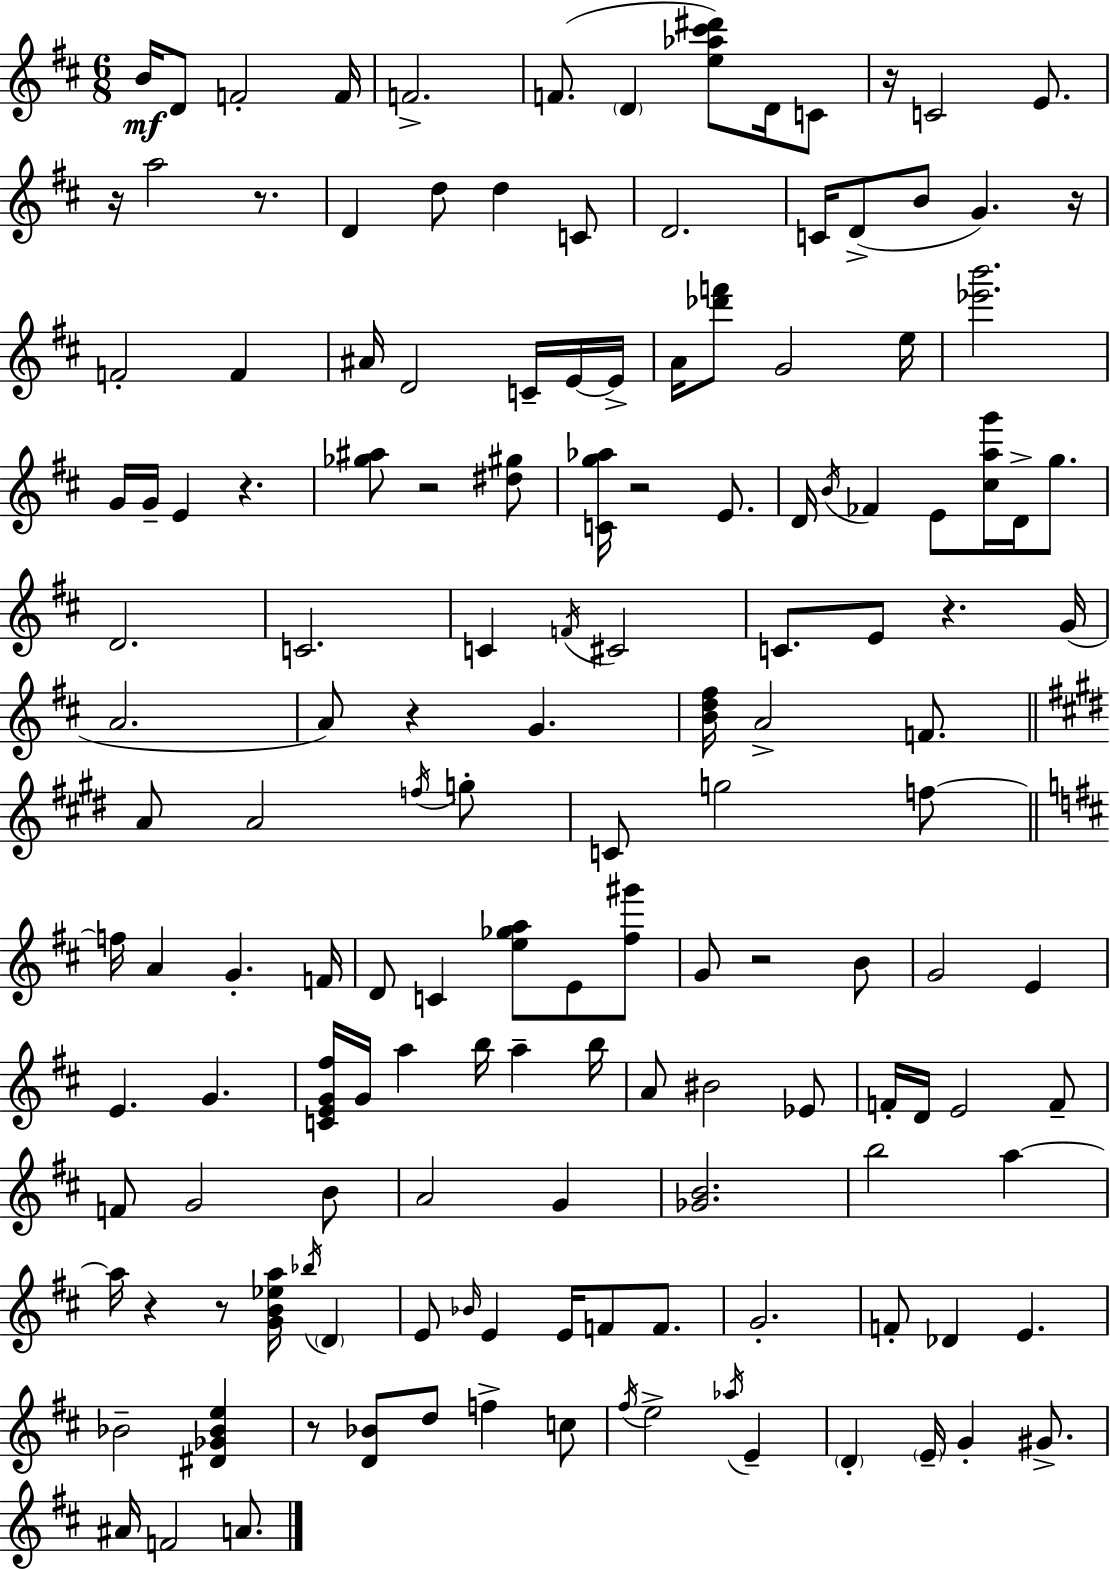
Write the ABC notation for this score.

X:1
T:
M:6/8
L:1/8
K:D
!mf!B/2 D .=F4 =F/2 | !accent!=F6 | (=F3/2 D2 [e_ac'^d']) =D/2 =C | z/2 =C4 E3/2 |
z/2 a4 z3/2 | D2 d d2 =C | D6 | =C/2 (!accent!D B G3) z/2 |
.=F4 =F2 | ^A/2 D4 !tenuto!=C/2 E/2- !accent!E/2 | A/2 [_d'=f'] G4 e/2 | [_e'b']6 |
G/2 !tenuto!G/2 E2 z3 | [_g^a] z4 [^d^g] | [=Cg_a]/2 z4 E3/2 | D/2 {/B/2} _F2 E [cag']/2 !accent!D/2 g3/2 |
D6 | =C6 | =C2 {/=F/2} ^C4 | =C3/2 E z3 (G/2 |
A6 | A) z2 G3 | [Bdf]/2 !accent!A4 =F3/2 ||
K:E
A A4 {/=f/2} .=g | =C =g4 =f- ||
K:D
=f/2 A2 .G3 =F/2 | D =C2 [e_ga] E [f^g'] | G z4 B | G4 E2 |
E3 G3 | [=CEGf]/2 G/2 a2 b/2 !tenuto!a2 b/2 | A ^B4 _E | .=F/2 D/2 E4 !tenuto!=F |
=F G4 B | A4 G2 | [_GB]6 | b4 a2- |
a/2 z2 z [GB_ea]/2 {/_b/2} D2 | E {_B/2} E2 E/2 =F =F3/2 | .G6 | .=F _D2 E3 |
!tenuto!_B4 [^D_G_Be]2 | z [D_B] d !accent!=f2 =c | {/f/2} !accent!e4 {/_a/2} !tenuto!E2 | .D2 !tenuto!E/2 .G2 !accent!^G3/2 |
^A/2 =F4 =A3/2 |]